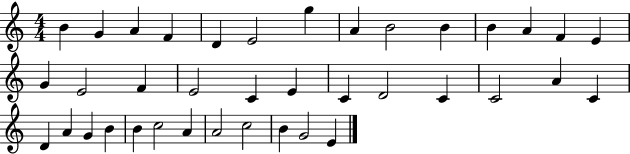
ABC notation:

X:1
T:
M:4/4
L:1/8
K:C
B2 G2 A2 F2 | D2 E4 g2 | A2 B4 B2 | B2 A2 F2 E2 |
G2 E4 F2 | E4 C2 E2 | C2 D4 C2 | C4 A2 C2 |
D2 A2 G2 B2 | B2 c4 A2 | A4 c4 | B2 G4 E2 |]